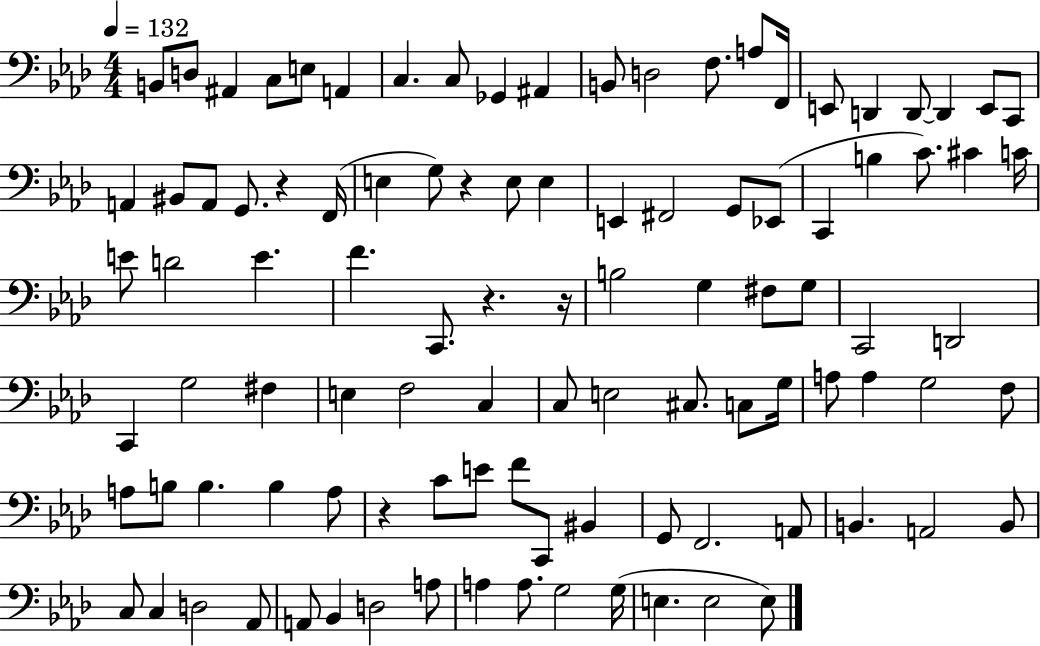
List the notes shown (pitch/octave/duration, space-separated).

B2/e D3/e A#2/q C3/e E3/e A2/q C3/q. C3/e Gb2/q A#2/q B2/e D3/h F3/e. A3/e F2/s E2/e D2/q D2/e D2/q E2/e C2/e A2/q B#2/e A2/e G2/e. R/q F2/s E3/q G3/e R/q E3/e E3/q E2/q F#2/h G2/e Eb2/e C2/q B3/q C4/e. C#4/q C4/s E4/e D4/h E4/q. F4/q. C2/e. R/q. R/s B3/h G3/q F#3/e G3/e C2/h D2/h C2/q G3/h F#3/q E3/q F3/h C3/q C3/e E3/h C#3/e. C3/e G3/s A3/e A3/q G3/h F3/e A3/e B3/e B3/q. B3/q A3/e R/q C4/e E4/e F4/e C2/e B#2/q G2/e F2/h. A2/e B2/q. A2/h B2/e C3/e C3/q D3/h Ab2/e A2/e Bb2/q D3/h A3/e A3/q A3/e. G3/h G3/s E3/q. E3/h E3/e